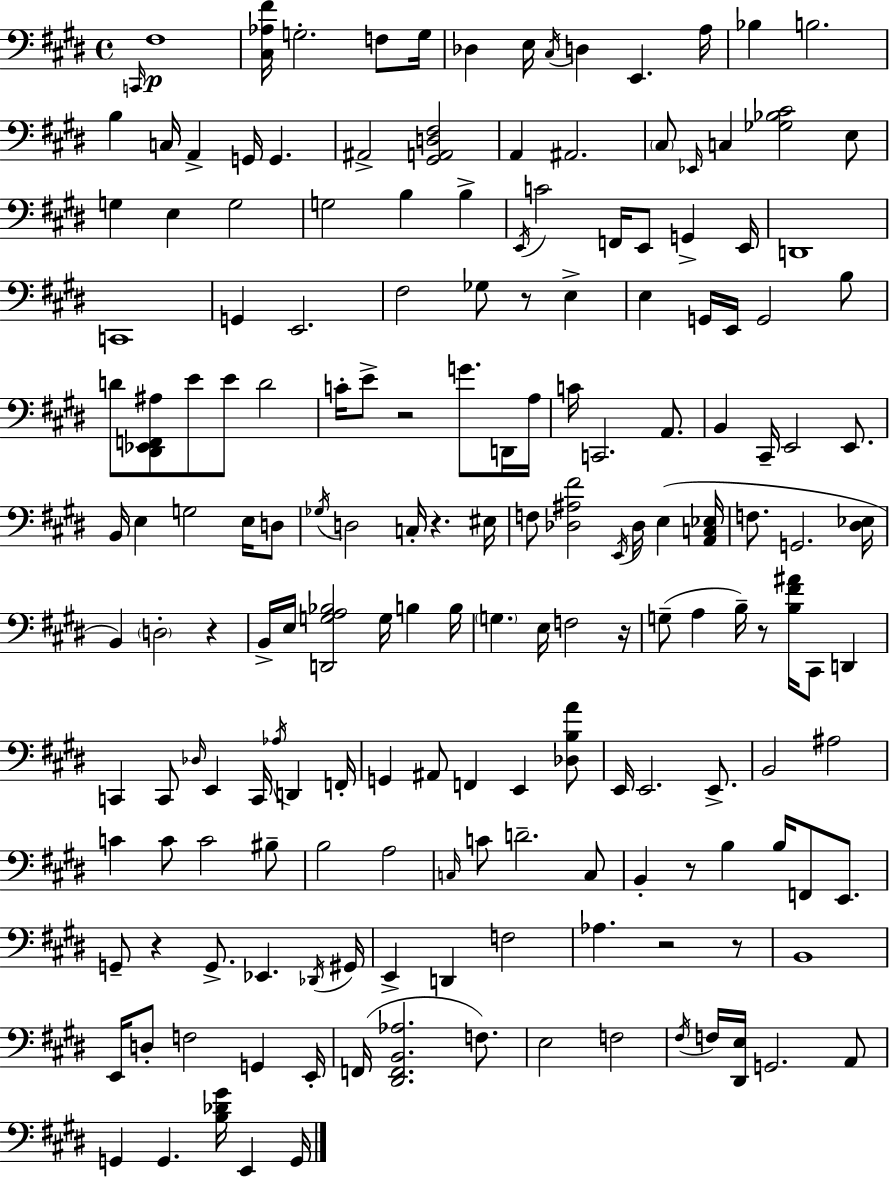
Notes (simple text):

{C2/s} F#3/w [C#3,Ab3,F#4]/s G3/h. F3/e G3/s Db3/q E3/s {C#3/s} D3/q E2/q. A3/s Bb3/q B3/h. B3/q C3/s A2/q G2/s G2/q. A#2/h [G#2,A2,D3,F#3]/h A2/q A#2/h. C#3/e {Eb2/s} C3/q [Gb3,Bb3,C#4]/h E3/e G3/q E3/q G3/h G3/h B3/q B3/q {E2/s} C4/h F2/s E2/e G2/q E2/s D2/w C2/w G2/q E2/h. F#3/h Gb3/e R/e E3/q E3/q G2/s E2/s G2/h B3/e D4/e [D#2,Eb2,F2,A#3]/e E4/e E4/e D4/h C4/s E4/e R/h G4/e. D2/s A3/s C4/s C2/h. A2/e. B2/q C#2/s E2/h E2/e. B2/s E3/q G3/h E3/s D3/e {Gb3/s} D3/h C3/s R/q. E#3/s F3/e [Db3,A#3,F#4]/h {E2/s} Db3/s E3/q [A2,C3,Eb3]/s F3/e. G2/h. [D#3,Eb3]/s B2/q D3/h R/q B2/s E3/s [D2,G3,A3,Bb3]/h G3/s B3/q B3/s G3/q. E3/s F3/h R/s G3/e A3/q B3/s R/e [B3,F#4,A#4]/s C#2/e D2/q C2/q C2/e {Db3/s} E2/q C2/s {Ab3/s} D2/q F2/s G2/q A#2/e F2/q E2/q [Db3,B3,A4]/e E2/s E2/h. E2/e. B2/h A#3/h C4/q C4/e C4/h B#3/e B3/h A3/h {C3/s} C4/e D4/h. C3/e B2/q R/e B3/q B3/s F2/e E2/e. G2/e R/q G2/e. Eb2/q. {Db2/s} G#2/s E2/q D2/q F3/h Ab3/q. R/h R/e B2/w E2/s D3/e F3/h G2/q E2/s F2/s [D#2,F2,B2,Ab3]/h. F3/e. E3/h F3/h {F#3/s} F3/s [D#2,E3]/s G2/h. A2/e G2/q G2/q. [B3,Db4,G#4]/s E2/q G2/s